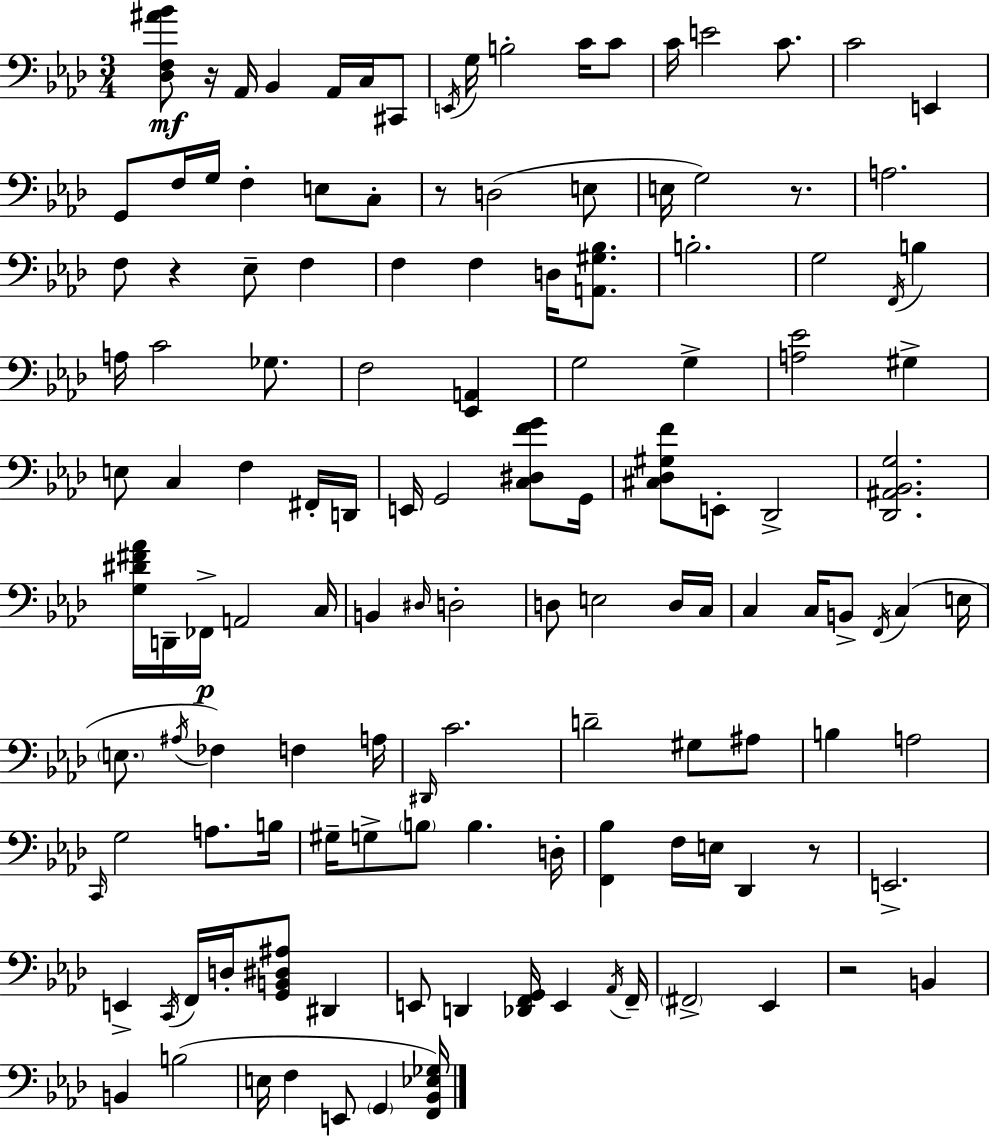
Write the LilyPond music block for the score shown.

{
  \clef bass
  \numericTimeSignature
  \time 3/4
  \key aes \major
  <des f ais' bes'>8\mf r16 aes,16 bes,4 aes,16 c16 cis,8 | \acciaccatura { e,16 } g16 b2-. c'16 c'8 | c'16 e'2 c'8. | c'2 e,4 | \break g,8 f16 g16 f4-. e8 c8-. | r8 d2( e8 | e16 g2) r8. | a2. | \break f8 r4 ees8-- f4 | f4 f4 d16 <a, gis bes>8. | b2.-. | g2 \acciaccatura { f,16 } b4 | \break a16 c'2 ges8. | f2 <ees, a,>4 | g2 g4-> | <a ees'>2 gis4-> | \break e8 c4 f4 fis,16-. d,16 | e,16 g,2 <c dis f' g'>8 g,16 | <cis des gis f'>8 e,8-. des,2-> | <des, ais, bes, g>2. | \break <g dis' fis' aes'>16 d,16-- fes,16->\p a,2 c16 | b,4 \grace { dis16 } d2-. | d8 e2 d16 c16 | c4 c16 b,8-> \acciaccatura { f,16 }( c4 e16 | \break \parenthesize e8. \acciaccatura { ais16 }) fes4 f4 a16 | \grace { dis,16 } c'2. | d'2-- gis8 ais8 | b4 a2 | \break \grace { c,16 } g2 a8. b16 | gis16-- g8-> \parenthesize b8 b4. d16-. | <f, bes>4 f16 e16 des,4 r8 | e,2.-> | \break e,4-> \acciaccatura { c,16 } f,16 d16-. <g, b, dis ais>8 dis,4 | e,8 d,4 <des, f, g,>16 e,4 \acciaccatura { aes,16 } f,16-- | \parenthesize fis,2-> ees,4 | r2 b,4 | \break b,4 b2( | e16 f4 e,8 \parenthesize g,4 <f, bes, ees ges>16) | \bar "|."
}